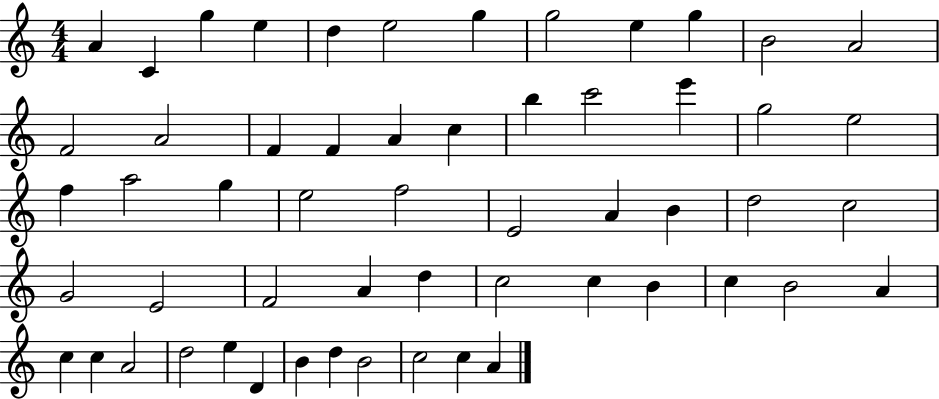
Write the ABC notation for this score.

X:1
T:
M:4/4
L:1/8
K:C
A2 C2 g2 e2 | d2 e4 g2 | g4 e2 g2 | B4 A4 |
F4 A4 | F2 F2 A2 c2 | b2 c'4 e'2 | g4 e4 |
f2 a4 g2 | e4 f4 | E4 A2 B2 | d4 c4 |
G4 E4 | F4 A2 d2 | c4 c2 B2 | c2 B4 A2 |
c2 c2 A4 | d4 e2 D2 | B2 d2 B4 | c4 c2 A2 |]